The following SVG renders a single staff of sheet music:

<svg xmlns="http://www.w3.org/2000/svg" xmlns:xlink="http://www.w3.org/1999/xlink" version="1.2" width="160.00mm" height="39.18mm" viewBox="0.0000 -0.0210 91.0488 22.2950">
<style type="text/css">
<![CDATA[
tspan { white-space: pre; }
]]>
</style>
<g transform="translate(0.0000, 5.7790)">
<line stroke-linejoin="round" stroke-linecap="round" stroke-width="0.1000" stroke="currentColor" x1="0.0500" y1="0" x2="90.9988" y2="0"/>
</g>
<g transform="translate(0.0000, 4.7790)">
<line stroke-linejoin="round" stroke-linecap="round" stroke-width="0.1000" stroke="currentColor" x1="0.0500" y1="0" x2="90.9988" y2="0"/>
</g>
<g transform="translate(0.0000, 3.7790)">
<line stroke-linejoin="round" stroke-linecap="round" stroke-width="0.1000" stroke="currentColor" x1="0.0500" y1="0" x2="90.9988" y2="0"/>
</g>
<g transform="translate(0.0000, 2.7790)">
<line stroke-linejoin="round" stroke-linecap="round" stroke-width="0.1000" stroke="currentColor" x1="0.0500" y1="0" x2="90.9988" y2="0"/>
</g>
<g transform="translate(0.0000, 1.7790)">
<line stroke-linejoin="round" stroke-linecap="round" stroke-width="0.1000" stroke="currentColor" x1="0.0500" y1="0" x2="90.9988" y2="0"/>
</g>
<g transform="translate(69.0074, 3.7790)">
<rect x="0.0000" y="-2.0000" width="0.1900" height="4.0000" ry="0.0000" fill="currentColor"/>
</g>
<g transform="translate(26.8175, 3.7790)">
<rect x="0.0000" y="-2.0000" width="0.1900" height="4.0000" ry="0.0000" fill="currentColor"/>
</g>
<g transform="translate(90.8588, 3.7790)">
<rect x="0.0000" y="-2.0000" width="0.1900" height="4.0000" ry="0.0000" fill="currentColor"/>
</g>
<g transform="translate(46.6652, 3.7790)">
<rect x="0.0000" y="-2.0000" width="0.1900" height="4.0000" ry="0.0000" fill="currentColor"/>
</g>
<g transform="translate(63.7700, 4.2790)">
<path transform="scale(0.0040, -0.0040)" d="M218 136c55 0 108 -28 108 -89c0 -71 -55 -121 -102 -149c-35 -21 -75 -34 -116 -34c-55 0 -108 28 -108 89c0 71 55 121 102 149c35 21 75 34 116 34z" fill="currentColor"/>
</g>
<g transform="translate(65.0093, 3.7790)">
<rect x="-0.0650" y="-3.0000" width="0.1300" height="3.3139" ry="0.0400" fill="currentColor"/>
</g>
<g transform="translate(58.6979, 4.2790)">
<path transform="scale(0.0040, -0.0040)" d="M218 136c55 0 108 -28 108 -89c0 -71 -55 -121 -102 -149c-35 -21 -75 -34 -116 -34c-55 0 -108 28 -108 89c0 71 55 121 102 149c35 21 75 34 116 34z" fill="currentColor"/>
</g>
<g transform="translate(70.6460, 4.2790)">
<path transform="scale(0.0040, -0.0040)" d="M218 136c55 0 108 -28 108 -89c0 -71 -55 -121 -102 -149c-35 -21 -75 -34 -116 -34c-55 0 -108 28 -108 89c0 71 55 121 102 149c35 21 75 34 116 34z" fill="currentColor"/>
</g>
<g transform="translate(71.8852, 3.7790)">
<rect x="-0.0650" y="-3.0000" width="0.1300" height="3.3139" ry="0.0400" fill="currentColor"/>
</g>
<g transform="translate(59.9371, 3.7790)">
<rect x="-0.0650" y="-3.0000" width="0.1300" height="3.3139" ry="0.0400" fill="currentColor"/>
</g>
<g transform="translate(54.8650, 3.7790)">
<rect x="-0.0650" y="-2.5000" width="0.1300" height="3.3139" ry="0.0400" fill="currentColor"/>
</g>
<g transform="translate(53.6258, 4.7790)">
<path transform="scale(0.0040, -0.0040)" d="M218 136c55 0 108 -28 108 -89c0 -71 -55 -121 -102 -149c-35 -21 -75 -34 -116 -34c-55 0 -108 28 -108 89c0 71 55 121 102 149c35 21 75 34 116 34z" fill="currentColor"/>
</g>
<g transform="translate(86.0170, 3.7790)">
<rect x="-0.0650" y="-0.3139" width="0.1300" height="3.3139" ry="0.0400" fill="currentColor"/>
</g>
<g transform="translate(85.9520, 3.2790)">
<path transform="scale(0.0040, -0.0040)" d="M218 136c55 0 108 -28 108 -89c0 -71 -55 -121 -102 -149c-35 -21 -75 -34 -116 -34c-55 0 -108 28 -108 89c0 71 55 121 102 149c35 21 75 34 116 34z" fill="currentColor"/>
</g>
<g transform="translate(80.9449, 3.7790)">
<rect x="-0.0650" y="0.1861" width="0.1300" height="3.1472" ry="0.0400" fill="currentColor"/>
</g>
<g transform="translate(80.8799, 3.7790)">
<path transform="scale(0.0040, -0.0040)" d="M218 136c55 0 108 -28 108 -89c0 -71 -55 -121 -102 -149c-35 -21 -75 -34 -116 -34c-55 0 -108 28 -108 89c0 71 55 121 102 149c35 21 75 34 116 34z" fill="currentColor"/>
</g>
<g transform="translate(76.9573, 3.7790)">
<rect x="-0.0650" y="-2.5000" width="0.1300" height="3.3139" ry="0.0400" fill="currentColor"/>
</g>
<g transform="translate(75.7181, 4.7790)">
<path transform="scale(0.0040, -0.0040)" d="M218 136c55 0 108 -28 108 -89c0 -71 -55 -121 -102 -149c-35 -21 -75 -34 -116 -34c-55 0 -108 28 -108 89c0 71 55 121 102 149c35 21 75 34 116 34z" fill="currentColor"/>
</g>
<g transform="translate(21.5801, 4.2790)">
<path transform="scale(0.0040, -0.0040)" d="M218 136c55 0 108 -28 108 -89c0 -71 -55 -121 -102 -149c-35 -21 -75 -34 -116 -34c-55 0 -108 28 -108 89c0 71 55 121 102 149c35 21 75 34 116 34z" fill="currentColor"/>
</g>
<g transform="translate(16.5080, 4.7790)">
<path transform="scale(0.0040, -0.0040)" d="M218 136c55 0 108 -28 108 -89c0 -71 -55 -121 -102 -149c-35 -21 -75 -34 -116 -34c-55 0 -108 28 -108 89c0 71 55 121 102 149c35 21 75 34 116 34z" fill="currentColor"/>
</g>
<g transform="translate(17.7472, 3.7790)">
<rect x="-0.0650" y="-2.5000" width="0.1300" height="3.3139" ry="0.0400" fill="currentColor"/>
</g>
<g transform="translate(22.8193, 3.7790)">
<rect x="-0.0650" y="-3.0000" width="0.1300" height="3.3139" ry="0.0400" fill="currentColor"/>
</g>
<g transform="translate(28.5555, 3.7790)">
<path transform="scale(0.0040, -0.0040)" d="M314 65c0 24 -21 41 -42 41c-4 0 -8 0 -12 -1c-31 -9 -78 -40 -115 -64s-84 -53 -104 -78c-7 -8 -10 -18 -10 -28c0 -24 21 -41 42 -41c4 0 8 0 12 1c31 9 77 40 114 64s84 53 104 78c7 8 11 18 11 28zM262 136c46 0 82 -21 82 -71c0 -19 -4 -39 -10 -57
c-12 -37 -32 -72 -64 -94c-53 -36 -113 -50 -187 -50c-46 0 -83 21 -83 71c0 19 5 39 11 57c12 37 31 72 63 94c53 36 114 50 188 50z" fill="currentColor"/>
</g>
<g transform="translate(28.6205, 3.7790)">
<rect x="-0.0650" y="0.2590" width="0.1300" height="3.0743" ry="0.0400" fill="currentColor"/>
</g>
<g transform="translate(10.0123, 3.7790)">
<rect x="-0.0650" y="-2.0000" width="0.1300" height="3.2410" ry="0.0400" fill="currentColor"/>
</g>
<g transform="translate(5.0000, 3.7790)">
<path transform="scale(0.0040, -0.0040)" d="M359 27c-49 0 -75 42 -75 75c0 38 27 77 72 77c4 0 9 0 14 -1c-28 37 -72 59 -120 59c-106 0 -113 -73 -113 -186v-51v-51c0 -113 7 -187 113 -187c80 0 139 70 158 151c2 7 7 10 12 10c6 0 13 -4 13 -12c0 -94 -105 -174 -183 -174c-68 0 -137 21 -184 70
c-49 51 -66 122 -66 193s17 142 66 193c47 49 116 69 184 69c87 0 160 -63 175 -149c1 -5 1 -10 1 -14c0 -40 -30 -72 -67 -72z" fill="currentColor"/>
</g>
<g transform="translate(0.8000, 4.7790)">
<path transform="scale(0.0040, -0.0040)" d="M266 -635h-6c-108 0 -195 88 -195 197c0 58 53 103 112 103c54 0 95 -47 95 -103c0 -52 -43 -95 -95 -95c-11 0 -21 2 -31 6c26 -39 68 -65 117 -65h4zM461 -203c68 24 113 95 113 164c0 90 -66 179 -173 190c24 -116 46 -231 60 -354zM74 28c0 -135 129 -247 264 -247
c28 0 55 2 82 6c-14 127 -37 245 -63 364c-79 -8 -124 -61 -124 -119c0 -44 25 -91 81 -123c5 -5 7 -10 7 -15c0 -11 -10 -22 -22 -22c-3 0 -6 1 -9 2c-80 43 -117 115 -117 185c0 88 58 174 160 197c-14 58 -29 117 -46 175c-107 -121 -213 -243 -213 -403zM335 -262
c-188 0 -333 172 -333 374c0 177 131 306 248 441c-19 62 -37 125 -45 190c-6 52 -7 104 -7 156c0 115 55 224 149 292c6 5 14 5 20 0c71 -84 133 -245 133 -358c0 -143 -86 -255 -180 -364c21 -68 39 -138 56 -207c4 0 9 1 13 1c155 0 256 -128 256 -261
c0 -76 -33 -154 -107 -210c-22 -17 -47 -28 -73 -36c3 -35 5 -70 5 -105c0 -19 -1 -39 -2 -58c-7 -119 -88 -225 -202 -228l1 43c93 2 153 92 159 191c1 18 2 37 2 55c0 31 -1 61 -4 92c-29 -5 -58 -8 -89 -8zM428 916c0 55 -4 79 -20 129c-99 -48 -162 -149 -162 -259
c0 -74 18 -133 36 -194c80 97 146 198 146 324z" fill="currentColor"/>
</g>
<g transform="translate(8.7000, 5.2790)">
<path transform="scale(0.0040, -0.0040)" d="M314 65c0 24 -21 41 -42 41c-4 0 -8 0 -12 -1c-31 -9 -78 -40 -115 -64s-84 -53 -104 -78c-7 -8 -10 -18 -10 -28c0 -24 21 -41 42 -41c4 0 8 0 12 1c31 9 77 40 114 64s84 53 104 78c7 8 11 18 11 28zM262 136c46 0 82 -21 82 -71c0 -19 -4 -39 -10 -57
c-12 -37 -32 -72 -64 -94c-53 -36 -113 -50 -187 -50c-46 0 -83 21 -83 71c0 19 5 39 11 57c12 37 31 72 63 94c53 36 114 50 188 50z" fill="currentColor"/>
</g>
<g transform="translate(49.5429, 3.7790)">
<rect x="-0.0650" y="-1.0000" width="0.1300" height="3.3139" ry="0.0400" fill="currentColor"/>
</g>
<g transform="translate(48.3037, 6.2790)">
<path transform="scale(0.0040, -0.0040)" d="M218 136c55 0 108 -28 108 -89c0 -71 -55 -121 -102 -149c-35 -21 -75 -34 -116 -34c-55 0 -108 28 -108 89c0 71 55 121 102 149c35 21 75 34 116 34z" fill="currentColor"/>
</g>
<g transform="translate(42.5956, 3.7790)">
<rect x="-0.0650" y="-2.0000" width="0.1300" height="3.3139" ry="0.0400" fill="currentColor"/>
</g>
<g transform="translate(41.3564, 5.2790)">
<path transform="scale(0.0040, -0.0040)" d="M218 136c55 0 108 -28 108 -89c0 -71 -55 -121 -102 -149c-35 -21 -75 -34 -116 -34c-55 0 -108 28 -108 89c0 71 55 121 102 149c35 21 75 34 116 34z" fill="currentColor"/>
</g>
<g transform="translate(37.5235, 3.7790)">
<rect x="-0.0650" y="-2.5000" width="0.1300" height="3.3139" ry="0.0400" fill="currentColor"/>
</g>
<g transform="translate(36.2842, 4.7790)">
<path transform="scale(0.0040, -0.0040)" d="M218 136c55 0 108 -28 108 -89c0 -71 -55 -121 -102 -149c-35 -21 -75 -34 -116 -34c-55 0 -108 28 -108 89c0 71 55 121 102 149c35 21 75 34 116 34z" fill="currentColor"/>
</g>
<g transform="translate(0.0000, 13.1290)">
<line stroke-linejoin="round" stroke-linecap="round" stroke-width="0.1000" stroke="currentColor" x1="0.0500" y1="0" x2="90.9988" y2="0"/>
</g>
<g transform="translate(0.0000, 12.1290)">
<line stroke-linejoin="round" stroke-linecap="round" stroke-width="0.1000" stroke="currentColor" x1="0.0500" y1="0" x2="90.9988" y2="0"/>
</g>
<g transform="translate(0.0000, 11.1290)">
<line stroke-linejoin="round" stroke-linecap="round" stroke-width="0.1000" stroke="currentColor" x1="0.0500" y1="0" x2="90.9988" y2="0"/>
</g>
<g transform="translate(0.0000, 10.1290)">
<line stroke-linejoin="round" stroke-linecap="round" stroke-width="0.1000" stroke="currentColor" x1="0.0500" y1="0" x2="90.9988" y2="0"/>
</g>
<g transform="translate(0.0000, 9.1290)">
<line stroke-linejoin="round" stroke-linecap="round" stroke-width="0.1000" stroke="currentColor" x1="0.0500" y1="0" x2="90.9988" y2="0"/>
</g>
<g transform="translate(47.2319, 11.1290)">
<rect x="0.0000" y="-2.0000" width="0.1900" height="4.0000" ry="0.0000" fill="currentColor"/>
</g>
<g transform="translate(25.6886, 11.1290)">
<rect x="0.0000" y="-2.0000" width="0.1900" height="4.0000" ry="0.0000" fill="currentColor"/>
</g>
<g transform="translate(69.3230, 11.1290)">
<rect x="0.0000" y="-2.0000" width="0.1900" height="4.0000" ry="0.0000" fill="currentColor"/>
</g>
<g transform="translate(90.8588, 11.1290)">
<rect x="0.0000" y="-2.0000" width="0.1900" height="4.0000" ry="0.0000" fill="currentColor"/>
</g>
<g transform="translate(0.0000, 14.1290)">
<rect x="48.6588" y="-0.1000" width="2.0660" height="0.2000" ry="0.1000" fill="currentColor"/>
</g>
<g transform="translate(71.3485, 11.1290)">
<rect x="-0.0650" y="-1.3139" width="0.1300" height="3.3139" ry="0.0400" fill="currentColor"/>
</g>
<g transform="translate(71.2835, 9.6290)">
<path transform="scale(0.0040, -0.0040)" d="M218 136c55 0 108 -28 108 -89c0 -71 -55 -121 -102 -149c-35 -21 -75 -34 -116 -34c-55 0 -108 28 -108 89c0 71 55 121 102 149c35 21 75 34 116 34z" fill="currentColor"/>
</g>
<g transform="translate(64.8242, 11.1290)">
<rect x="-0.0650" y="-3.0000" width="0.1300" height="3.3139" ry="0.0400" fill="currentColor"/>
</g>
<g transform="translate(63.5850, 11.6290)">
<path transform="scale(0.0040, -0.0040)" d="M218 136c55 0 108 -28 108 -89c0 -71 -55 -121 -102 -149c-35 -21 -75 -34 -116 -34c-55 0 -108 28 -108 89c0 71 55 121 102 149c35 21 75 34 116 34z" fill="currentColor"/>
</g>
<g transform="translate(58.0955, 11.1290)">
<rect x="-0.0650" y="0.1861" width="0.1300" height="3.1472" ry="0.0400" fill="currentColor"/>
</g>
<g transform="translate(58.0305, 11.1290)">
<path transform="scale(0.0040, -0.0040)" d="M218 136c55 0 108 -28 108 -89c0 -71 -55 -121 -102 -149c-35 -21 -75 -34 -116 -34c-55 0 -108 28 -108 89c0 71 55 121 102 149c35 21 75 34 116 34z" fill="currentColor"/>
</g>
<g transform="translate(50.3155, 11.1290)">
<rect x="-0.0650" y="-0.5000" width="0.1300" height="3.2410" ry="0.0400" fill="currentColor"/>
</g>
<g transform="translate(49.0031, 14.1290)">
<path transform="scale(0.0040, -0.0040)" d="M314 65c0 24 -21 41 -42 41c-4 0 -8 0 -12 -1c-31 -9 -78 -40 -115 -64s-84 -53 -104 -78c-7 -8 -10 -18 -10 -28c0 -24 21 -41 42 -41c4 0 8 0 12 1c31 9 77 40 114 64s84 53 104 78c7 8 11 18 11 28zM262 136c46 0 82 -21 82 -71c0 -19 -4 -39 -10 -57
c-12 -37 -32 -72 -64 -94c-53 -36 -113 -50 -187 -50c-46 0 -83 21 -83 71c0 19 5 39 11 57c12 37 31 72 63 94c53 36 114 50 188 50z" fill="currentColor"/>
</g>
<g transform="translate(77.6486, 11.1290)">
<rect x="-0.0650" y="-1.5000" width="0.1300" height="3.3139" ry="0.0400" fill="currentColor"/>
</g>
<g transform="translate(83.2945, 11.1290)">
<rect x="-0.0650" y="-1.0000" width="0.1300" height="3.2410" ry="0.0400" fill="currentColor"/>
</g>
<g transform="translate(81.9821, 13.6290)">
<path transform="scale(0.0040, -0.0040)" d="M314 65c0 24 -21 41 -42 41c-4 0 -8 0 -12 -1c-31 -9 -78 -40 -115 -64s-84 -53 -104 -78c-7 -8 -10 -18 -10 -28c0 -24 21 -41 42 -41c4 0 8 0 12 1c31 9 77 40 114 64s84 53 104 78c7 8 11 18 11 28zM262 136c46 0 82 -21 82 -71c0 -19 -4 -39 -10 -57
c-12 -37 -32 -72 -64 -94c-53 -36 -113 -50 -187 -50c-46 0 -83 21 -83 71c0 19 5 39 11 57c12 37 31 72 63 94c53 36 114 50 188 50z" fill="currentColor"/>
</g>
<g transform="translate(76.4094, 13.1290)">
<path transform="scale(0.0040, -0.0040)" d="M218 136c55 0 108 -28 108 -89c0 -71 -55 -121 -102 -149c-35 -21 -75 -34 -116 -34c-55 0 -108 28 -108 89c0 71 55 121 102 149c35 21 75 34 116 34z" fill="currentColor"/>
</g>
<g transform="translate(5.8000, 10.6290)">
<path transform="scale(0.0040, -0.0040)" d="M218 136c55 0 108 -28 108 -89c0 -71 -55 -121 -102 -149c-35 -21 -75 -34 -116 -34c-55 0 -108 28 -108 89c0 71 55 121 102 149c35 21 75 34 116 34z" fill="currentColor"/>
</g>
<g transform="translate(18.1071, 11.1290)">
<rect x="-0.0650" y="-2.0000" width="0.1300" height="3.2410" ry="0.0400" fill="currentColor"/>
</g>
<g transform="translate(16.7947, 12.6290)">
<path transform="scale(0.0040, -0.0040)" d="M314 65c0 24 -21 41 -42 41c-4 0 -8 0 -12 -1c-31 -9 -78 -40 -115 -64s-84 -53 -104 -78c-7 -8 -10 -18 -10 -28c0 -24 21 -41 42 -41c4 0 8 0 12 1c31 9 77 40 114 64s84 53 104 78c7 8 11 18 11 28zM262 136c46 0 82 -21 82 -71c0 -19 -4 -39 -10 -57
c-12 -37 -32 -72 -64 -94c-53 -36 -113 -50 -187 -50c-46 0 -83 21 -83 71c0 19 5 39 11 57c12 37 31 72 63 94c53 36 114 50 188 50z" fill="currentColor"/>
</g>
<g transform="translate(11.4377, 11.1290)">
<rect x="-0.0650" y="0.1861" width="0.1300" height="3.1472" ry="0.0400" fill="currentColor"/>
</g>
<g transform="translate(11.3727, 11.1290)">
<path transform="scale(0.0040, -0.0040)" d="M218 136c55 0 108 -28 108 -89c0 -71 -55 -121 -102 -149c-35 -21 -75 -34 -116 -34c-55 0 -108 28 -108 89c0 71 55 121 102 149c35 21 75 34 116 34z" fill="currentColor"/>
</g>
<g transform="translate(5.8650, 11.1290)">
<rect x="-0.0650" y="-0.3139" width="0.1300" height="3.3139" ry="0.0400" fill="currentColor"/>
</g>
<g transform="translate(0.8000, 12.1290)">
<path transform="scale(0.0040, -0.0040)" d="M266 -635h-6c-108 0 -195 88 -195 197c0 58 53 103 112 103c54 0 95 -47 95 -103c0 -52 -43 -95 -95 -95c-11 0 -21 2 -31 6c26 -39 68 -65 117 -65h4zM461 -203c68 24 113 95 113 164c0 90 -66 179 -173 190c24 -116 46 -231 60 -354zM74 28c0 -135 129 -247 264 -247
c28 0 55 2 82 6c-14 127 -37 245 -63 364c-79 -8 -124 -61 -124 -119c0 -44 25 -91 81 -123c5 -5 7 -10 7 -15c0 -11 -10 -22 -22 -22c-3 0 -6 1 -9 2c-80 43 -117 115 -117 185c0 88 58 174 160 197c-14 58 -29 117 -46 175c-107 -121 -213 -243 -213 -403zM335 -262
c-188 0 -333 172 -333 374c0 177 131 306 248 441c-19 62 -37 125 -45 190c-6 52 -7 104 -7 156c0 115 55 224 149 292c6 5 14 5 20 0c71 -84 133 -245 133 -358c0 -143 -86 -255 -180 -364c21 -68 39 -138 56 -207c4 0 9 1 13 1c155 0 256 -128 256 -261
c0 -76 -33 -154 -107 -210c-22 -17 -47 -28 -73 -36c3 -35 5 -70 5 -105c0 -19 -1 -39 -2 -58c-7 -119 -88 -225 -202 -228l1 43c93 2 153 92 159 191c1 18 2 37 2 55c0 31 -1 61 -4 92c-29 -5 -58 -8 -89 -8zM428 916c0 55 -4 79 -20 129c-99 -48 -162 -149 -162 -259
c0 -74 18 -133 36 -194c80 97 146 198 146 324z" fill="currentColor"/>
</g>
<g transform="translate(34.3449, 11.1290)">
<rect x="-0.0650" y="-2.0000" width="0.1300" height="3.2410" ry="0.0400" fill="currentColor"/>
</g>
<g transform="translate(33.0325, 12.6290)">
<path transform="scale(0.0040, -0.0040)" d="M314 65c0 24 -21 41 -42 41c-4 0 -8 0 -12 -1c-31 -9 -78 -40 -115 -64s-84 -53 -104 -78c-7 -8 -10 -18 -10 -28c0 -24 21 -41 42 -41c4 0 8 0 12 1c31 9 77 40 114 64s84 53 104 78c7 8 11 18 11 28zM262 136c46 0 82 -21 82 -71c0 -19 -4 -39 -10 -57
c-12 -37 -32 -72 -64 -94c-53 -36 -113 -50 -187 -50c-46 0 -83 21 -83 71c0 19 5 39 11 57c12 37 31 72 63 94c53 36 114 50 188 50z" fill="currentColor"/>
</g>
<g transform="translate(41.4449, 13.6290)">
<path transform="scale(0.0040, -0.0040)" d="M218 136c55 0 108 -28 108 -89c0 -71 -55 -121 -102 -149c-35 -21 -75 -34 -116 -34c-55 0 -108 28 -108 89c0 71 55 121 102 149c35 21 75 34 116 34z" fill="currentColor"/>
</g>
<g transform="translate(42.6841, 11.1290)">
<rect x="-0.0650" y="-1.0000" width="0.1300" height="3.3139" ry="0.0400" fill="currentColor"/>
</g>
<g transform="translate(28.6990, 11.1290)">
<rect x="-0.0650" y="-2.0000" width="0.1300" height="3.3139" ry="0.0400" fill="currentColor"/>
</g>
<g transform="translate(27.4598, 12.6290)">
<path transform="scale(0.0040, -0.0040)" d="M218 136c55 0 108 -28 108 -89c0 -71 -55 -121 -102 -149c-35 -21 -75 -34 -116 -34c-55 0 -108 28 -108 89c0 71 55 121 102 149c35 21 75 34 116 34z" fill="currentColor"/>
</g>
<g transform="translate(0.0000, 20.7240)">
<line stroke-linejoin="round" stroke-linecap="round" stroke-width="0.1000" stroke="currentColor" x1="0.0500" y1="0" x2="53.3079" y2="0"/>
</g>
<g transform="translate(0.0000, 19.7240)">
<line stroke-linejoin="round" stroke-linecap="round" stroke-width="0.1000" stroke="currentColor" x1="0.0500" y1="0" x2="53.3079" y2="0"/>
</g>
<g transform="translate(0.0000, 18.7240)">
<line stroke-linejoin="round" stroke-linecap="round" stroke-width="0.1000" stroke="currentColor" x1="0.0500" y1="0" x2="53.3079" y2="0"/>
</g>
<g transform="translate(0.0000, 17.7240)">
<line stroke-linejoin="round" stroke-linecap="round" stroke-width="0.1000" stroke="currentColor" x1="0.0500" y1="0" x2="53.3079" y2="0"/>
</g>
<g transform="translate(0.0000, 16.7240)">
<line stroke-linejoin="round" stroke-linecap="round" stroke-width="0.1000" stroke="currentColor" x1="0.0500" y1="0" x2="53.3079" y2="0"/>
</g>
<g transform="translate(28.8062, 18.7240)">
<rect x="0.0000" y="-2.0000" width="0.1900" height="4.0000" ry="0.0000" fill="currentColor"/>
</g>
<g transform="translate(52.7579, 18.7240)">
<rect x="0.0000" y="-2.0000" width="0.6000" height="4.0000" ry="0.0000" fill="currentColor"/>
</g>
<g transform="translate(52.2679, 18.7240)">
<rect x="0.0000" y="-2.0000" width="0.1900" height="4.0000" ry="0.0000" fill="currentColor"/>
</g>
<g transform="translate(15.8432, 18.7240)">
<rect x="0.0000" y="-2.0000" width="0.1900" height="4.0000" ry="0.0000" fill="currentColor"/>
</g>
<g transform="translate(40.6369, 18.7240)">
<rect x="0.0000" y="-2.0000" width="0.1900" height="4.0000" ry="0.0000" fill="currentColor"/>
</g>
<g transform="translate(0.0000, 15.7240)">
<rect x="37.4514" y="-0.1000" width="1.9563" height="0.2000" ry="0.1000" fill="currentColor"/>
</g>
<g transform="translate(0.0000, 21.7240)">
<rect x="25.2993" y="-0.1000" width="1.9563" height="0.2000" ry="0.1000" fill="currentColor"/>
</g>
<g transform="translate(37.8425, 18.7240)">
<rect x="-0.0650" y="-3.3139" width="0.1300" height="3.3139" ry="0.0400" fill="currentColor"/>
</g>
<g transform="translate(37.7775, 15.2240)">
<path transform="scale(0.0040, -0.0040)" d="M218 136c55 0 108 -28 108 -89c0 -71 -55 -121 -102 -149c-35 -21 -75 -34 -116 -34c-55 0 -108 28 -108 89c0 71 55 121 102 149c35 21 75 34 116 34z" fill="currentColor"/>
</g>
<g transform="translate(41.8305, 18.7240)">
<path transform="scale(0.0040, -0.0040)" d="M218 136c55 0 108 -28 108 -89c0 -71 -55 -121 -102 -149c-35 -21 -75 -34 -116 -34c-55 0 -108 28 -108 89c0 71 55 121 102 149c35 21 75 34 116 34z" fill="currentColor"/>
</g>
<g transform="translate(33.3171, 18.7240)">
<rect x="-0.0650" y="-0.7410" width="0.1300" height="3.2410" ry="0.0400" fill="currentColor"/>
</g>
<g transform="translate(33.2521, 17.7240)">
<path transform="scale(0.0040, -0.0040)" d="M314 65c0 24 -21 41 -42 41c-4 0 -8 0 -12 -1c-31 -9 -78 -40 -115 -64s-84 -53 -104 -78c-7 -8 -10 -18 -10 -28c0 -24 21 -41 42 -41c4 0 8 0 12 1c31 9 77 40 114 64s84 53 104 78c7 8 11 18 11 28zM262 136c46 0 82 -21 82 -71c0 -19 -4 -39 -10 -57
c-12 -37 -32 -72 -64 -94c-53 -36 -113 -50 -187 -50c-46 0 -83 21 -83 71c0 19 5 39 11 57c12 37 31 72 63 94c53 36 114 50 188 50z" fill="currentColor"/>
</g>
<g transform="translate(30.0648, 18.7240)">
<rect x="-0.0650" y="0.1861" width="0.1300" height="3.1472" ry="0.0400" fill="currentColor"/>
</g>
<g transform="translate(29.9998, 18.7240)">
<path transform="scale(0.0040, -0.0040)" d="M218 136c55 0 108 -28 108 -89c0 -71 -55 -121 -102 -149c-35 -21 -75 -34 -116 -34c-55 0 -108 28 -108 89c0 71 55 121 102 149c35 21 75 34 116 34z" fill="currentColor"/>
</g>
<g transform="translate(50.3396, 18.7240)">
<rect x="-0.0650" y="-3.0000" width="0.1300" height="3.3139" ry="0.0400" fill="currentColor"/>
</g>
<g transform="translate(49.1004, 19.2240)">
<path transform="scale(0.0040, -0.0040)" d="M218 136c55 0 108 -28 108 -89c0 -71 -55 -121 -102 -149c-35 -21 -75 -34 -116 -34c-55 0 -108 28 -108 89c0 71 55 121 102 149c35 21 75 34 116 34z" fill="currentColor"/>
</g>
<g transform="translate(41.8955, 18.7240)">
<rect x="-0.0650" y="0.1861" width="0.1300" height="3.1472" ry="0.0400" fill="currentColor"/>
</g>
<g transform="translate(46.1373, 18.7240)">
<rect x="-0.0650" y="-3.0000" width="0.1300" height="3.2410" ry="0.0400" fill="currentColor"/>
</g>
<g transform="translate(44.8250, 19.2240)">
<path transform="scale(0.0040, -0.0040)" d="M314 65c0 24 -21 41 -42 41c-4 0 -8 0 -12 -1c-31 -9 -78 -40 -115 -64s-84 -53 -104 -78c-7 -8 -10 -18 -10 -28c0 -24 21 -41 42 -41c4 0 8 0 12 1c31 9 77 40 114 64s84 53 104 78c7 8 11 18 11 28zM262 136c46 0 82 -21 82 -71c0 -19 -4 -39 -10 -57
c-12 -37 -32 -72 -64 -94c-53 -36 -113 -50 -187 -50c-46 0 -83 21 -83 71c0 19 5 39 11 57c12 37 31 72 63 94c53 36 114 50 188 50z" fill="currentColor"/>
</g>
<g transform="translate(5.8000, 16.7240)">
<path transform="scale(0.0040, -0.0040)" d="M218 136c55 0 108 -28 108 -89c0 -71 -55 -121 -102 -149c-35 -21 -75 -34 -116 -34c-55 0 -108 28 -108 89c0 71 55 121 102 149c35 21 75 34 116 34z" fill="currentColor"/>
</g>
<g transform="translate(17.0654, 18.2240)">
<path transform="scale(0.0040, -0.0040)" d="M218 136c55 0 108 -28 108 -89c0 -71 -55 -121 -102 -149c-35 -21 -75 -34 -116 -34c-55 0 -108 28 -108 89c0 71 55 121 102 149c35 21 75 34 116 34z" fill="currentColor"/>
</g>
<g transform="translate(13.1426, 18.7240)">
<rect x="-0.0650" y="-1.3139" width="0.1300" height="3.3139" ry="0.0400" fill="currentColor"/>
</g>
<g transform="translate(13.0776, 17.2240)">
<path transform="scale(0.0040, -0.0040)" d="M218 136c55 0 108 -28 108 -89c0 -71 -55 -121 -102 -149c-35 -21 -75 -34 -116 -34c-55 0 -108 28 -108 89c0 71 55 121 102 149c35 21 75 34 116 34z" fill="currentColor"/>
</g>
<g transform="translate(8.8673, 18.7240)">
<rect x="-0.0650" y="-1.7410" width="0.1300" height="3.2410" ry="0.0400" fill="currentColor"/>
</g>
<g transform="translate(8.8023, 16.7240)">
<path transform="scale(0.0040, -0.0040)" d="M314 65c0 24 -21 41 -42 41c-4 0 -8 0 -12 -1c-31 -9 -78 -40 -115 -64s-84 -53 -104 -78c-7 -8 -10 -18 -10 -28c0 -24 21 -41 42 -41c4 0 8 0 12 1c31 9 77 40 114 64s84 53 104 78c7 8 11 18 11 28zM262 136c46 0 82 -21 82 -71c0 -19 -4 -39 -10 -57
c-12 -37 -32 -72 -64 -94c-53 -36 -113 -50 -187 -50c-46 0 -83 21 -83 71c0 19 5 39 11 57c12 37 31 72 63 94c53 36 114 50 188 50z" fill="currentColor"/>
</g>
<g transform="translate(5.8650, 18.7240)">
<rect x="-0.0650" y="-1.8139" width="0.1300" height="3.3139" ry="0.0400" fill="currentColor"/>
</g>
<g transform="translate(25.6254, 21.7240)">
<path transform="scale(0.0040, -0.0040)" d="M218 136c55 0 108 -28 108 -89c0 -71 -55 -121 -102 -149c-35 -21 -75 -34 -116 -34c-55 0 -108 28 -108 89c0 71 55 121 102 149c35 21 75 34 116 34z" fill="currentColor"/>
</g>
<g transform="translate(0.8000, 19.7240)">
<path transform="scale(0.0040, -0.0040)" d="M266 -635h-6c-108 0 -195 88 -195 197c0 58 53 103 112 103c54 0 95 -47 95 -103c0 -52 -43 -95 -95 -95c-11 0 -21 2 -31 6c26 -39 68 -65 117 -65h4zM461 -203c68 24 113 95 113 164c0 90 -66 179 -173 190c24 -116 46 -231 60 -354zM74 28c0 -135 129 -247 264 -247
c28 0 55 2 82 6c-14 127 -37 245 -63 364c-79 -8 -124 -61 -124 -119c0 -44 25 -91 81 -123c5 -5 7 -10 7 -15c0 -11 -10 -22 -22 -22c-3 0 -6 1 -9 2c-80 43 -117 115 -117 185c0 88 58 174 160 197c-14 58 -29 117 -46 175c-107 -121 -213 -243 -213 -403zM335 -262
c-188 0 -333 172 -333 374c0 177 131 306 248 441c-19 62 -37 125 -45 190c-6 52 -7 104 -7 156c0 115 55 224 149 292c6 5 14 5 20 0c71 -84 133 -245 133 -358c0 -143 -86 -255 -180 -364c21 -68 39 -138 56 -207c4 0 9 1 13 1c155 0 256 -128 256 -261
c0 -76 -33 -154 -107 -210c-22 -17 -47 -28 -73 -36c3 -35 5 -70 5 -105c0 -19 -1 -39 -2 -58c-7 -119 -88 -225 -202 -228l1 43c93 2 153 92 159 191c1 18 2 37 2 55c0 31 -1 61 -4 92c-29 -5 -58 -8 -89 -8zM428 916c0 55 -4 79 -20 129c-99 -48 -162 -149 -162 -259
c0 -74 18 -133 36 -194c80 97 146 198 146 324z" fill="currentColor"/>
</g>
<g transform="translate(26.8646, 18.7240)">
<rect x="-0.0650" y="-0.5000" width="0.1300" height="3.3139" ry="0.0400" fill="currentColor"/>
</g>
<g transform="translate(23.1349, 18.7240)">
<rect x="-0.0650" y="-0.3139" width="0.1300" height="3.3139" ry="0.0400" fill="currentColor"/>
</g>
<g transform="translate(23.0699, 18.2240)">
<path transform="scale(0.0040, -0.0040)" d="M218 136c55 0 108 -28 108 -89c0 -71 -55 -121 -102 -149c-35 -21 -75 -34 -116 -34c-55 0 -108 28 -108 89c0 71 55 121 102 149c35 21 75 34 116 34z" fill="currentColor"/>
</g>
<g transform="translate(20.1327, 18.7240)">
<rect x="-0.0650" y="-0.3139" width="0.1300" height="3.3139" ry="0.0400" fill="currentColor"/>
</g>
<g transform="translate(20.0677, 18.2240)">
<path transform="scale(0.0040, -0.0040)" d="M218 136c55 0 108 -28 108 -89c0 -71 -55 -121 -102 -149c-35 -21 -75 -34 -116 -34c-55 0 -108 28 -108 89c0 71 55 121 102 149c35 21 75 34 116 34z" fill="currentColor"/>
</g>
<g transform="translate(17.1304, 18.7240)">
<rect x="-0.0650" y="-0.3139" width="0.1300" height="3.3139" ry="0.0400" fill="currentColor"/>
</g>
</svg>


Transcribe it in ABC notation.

X:1
T:
M:C
L:1/8
K:C
F4 G2 A2 | B4 G2 F2 | D2 G2 A2 A2 | A2 G2 B2 c2 |
c2 B2 F4 | F2 F4 D2 | C4 B2 A2 | e2 E2 D4 |
f2 f4 e2 | c2 c2 c2 C2 | B2 d4 b2 | B2 A4 A2 |]